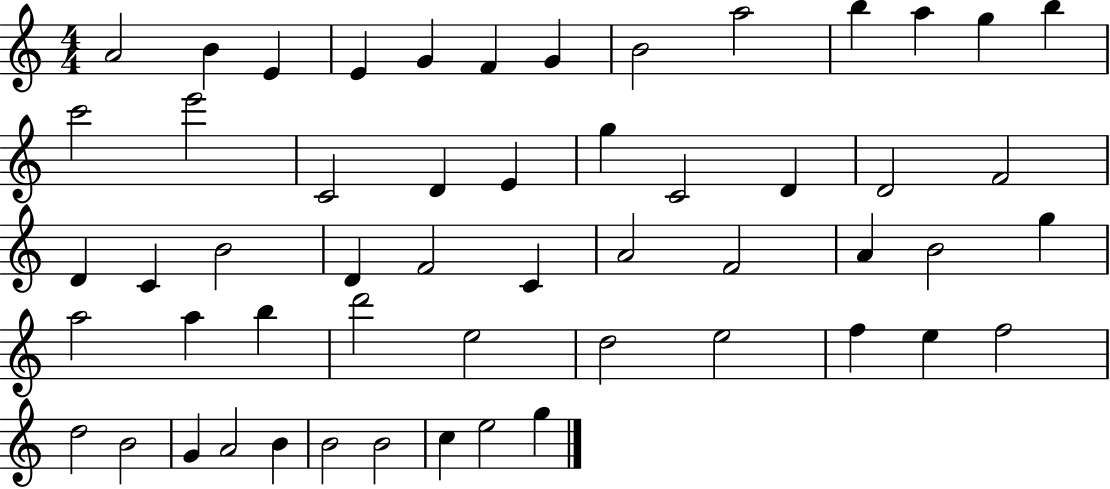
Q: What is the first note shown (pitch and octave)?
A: A4